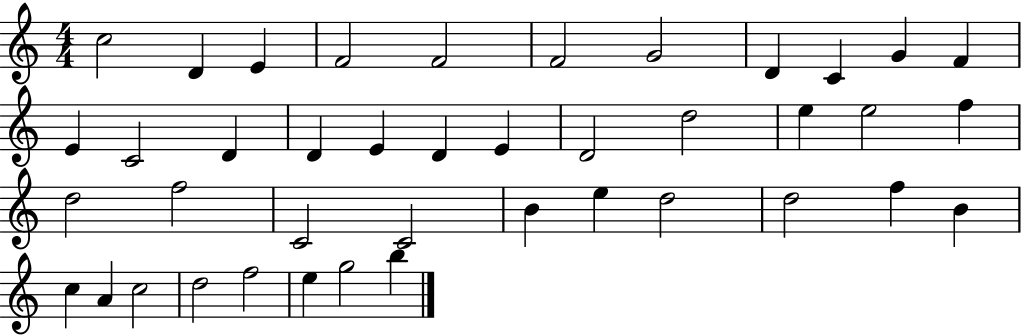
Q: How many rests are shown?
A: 0